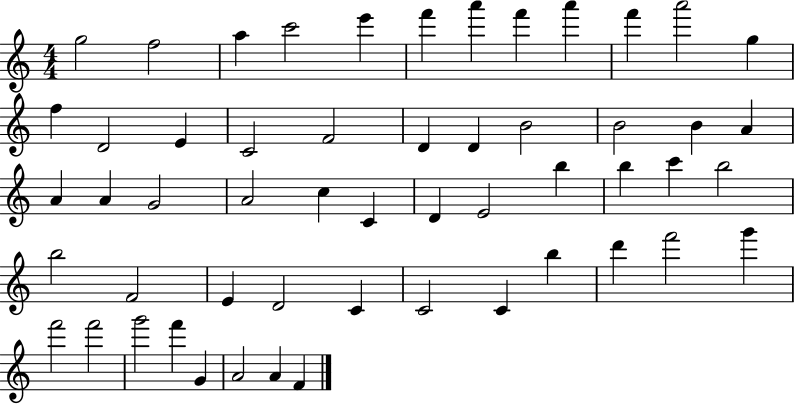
G5/h F5/h A5/q C6/h E6/q F6/q A6/q F6/q A6/q F6/q A6/h G5/q F5/q D4/h E4/q C4/h F4/h D4/q D4/q B4/h B4/h B4/q A4/q A4/q A4/q G4/h A4/h C5/q C4/q D4/q E4/h B5/q B5/q C6/q B5/h B5/h F4/h E4/q D4/h C4/q C4/h C4/q B5/q D6/q F6/h G6/q F6/h F6/h G6/h F6/q G4/q A4/h A4/q F4/q